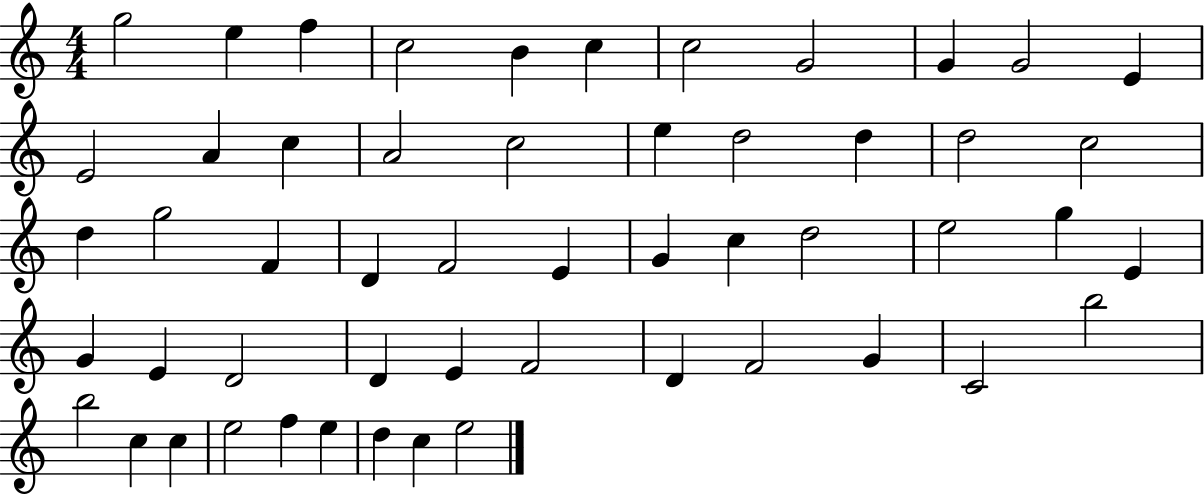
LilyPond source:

{
  \clef treble
  \numericTimeSignature
  \time 4/4
  \key c \major
  g''2 e''4 f''4 | c''2 b'4 c''4 | c''2 g'2 | g'4 g'2 e'4 | \break e'2 a'4 c''4 | a'2 c''2 | e''4 d''2 d''4 | d''2 c''2 | \break d''4 g''2 f'4 | d'4 f'2 e'4 | g'4 c''4 d''2 | e''2 g''4 e'4 | \break g'4 e'4 d'2 | d'4 e'4 f'2 | d'4 f'2 g'4 | c'2 b''2 | \break b''2 c''4 c''4 | e''2 f''4 e''4 | d''4 c''4 e''2 | \bar "|."
}